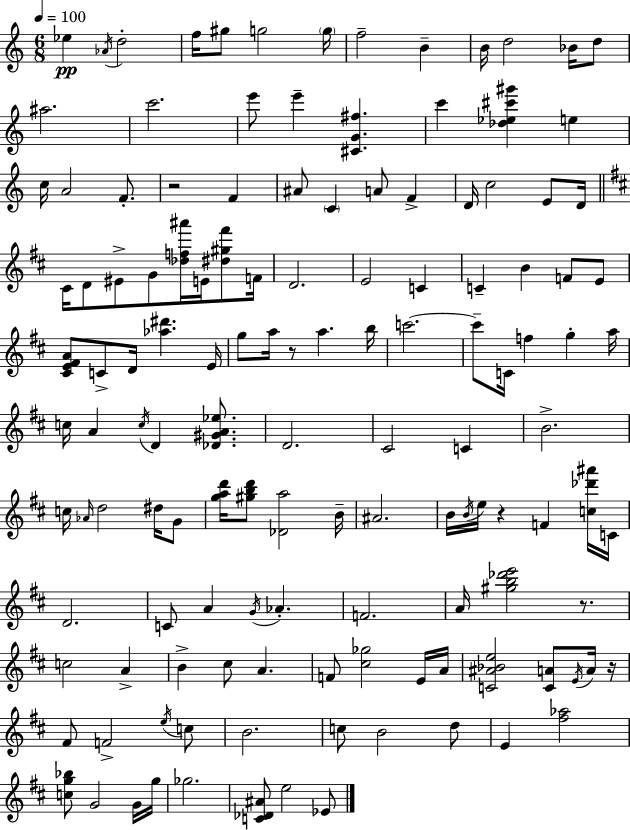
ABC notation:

X:1
T:
M:6/8
L:1/8
Q:1/4=100
K:C
!pp!_e2 {/_A/2} .d4 | f/2 ^g =g4 =g/2 | !tenuto!f4 !tenuto!B2 | B/2 d4 _B/2 d |
^a6 | c'6 | e' !tenuto!e'2 [^CG^f]3 | c'2 [_d_e^c'^g']2 =e2 |
c/2 A4 .F3/2 | z4 F2 | ^A C2 =A !accent!F2 | D/2 c4 E D/2 ||
K:D
C/2 D !accent!^E G [_d=f^a']/2 =E/2 [^d^g^f'] =F/2 | D6 | E4 =C2 | !tenuto!=C2 B2 =F E |
[CEFA] !accent!=C D/2 [_a^d']3 E/2 | g a/2 z a3 b/2 | =c'6- | !tenuto!=c' =C/2 =f2 .g2 a/2 |
=c/2 A2 {/=c/2} D2 [_D^GA_e]3/2 | D6 | C4 =C2 | !accent!B6 |
=c/2 {_A/2} d4 ^d/2 G | [gad']/2 [^gbd'] [_Da]4 !tenuto!B/2 | ^A6 | B/2 {/B/2} e/2 z2 =F2 [=c_d'^a']/2 =C/2 |
D6 | =C A2 {/G/2} ._A3 | =F6 | A/2 [^gb_d'e']4 z3/2 |
=c4 !accent!A2 | !accent!B2 c A3 | =F [c_g]4 E/2 A/2 | [=C^A_Be]4 [=C=A] {/E/2} =A/2 z/2 |
F !accent!=F4 {/e/2} =c | B6 | =c B4 d | E2 [f_a]4 |
[=cg_b] G4 G/2 g/2 | _g6 | [=C_D^A] e4 _E |]